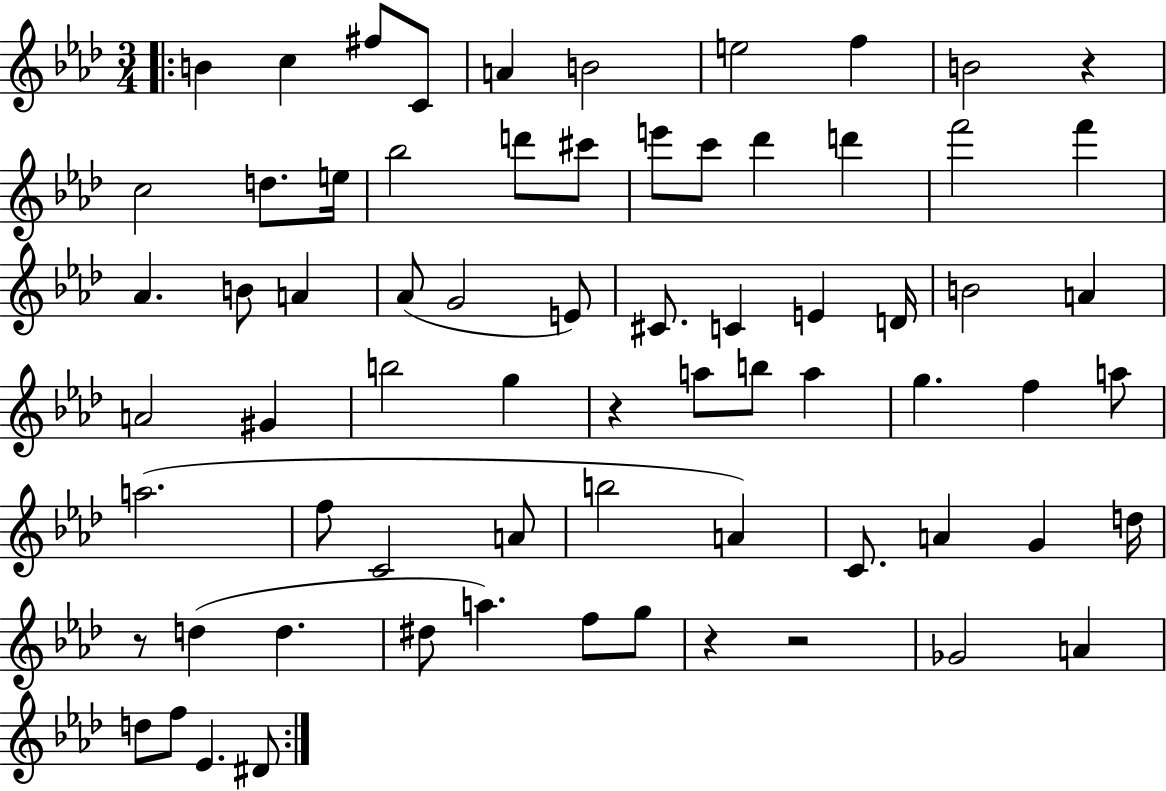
{
  \clef treble
  \numericTimeSignature
  \time 3/4
  \key aes \major
  \repeat volta 2 { \bar ".|:" b'4 c''4 fis''8 c'8 | a'4 b'2 | e''2 f''4 | b'2 r4 | \break c''2 d''8. e''16 | bes''2 d'''8 cis'''8 | e'''8 c'''8 des'''4 d'''4 | f'''2 f'''4 | \break aes'4. b'8 a'4 | aes'8( g'2 e'8) | cis'8. c'4 e'4 d'16 | b'2 a'4 | \break a'2 gis'4 | b''2 g''4 | r4 a''8 b''8 a''4 | g''4. f''4 a''8 | \break a''2.( | f''8 c'2 a'8 | b''2 a'4) | c'8. a'4 g'4 d''16 | \break r8 d''4( d''4. | dis''8 a''4.) f''8 g''8 | r4 r2 | ges'2 a'4 | \break d''8 f''8 ees'4. dis'8 | }
}